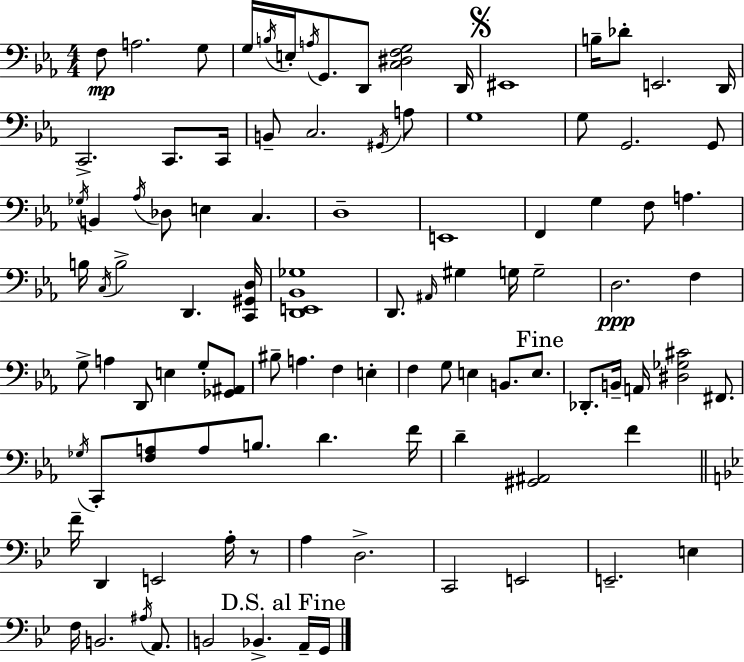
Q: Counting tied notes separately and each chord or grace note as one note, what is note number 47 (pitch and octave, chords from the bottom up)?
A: A#2